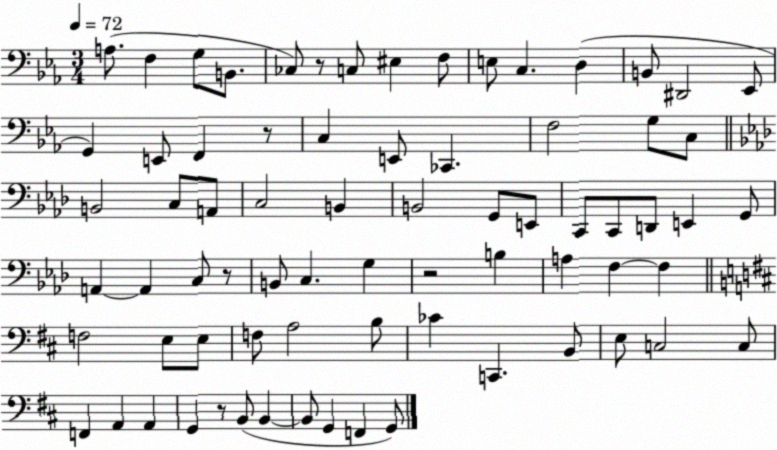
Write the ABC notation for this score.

X:1
T:
M:3/4
L:1/8
Q:1/4=72
K:Eb clef=bass
(=A,3/2 F,2 G, =B,,3/2 | _C,) z =C, ^E,2 F, | =E, C,3 (D,2 | =B,, ^D,,4 E,, |
G,,2) =E,, F,,2 z | C,2 =E,, _C,,3 | F,4 G, C, ||
K:Ab clef=bass
=B,,4 C, =A,, | C,4 =B,,2 | =B,,4 G,, =E,, | C,, C,, =D,, =E,,2 G,, |
=A,,2- =A,,2 C, z | =B,, C,3 G,2 | z4 =B,2 | =A,2 F,2- F,2 ||
K:D clef=bass
=F,4 E, E, | =F, A,4 B, | _C2 =C,,3 B,, | E, =C,4 =C, |
=F,,2 A,,2 A,,2 | G,,2 z (B,, B,,2- | B,, G,,2 =F,,2 G,,) |]